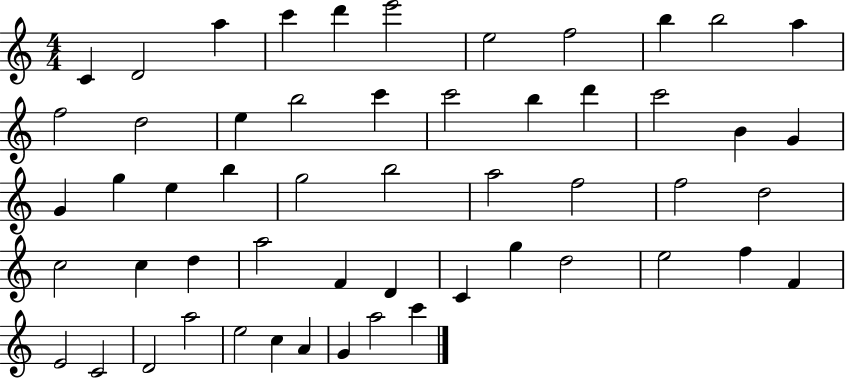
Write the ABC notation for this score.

X:1
T:
M:4/4
L:1/8
K:C
C2 D4 a2 | c'2 d'2 e'4 | e4 f4 | b2 b4 a2 |
f4 d4 | e2 b4 c'2 | c'4 b2 d'2 | c'4 B2 G2 |
G2 g2 e2 b2 | g4 b4 | a4 f4 | f4 d4 |
c4 c2 d2 | a4 F2 D2 | C2 g2 d4 | e4 f2 F2 |
E4 C4 | D4 a4 | e4 c2 A2 | G2 a4 c'2 |]